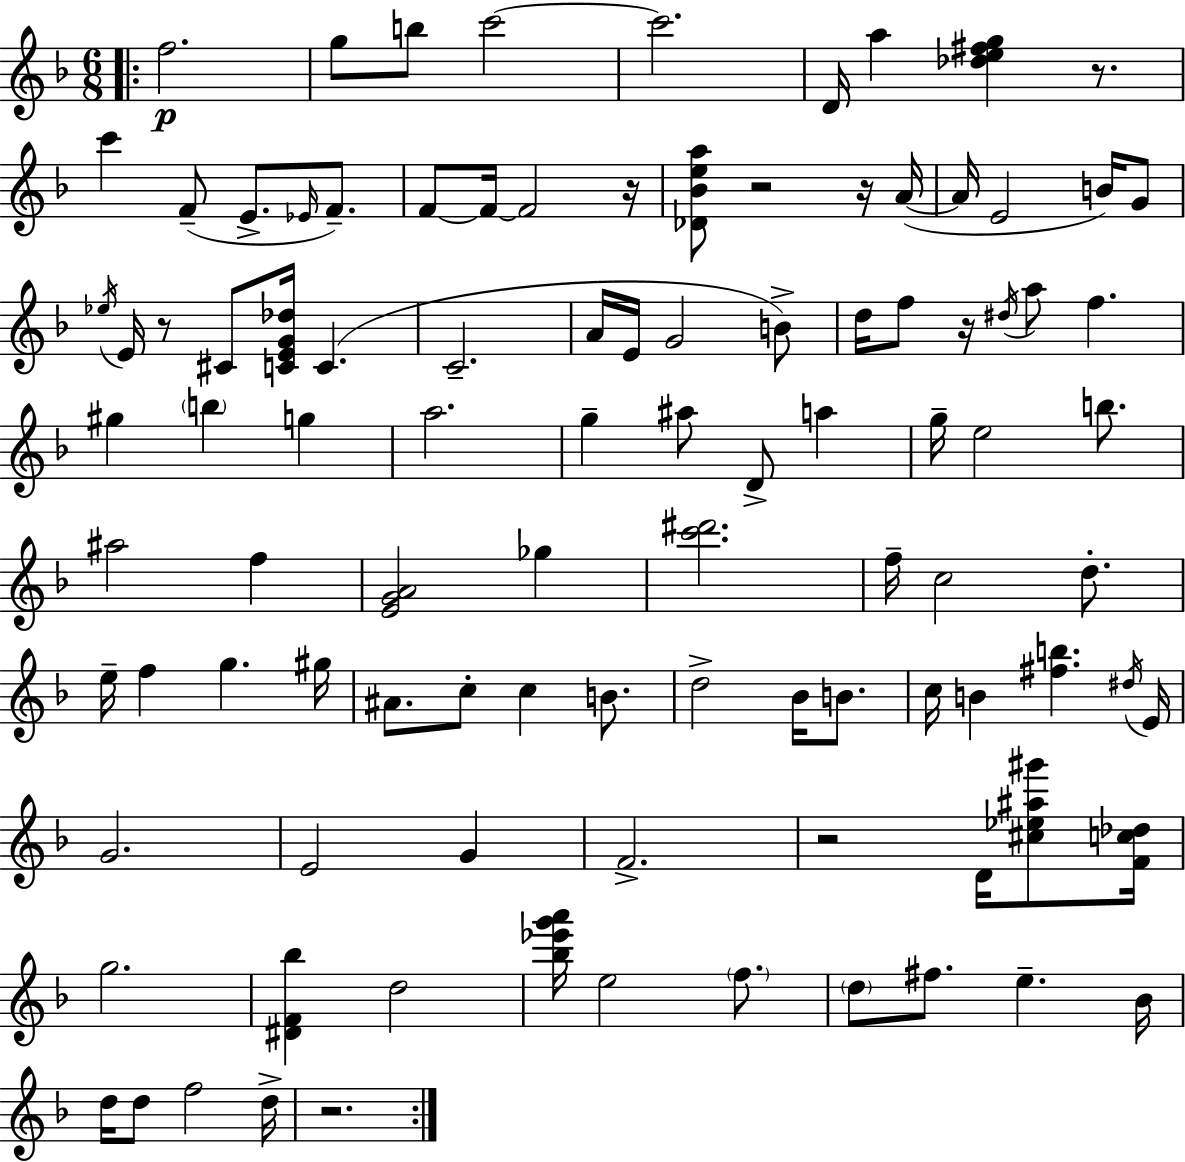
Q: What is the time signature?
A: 6/8